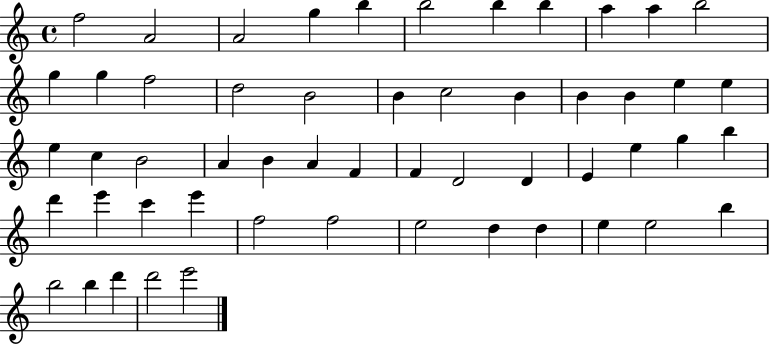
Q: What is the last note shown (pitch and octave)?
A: E6